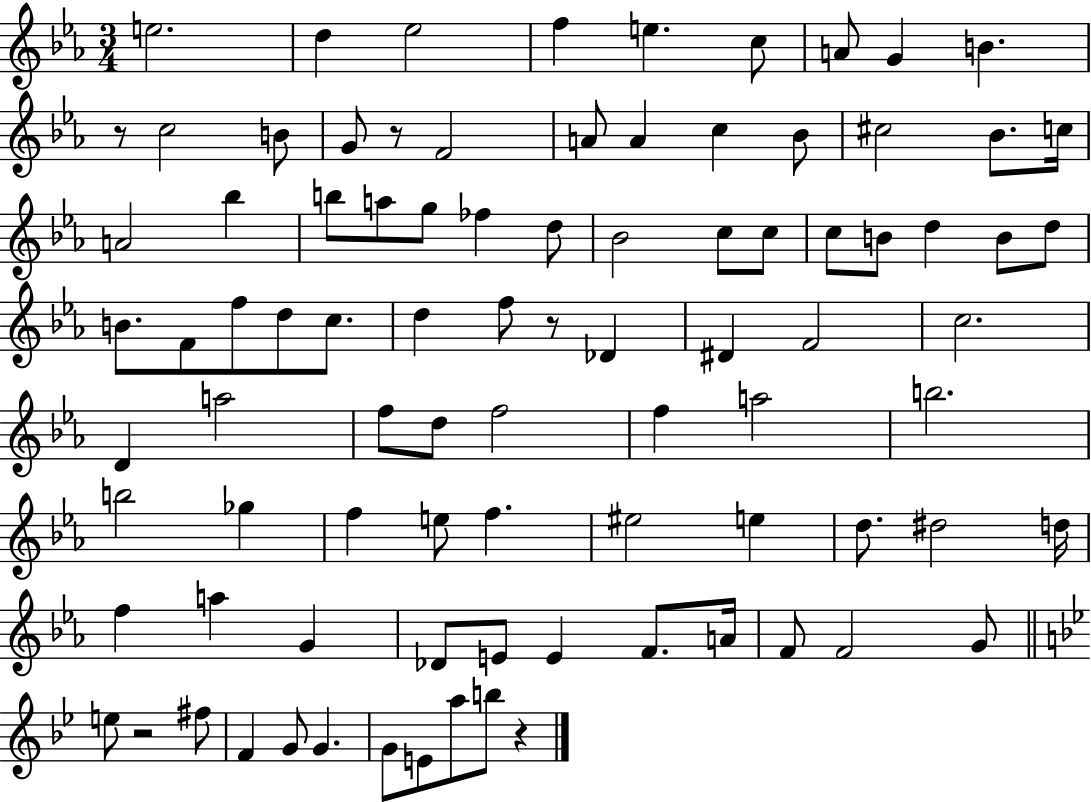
X:1
T:
M:3/4
L:1/8
K:Eb
=e6 | d2 e4 | f2 =e3 c | =A G2 =B3 |
z c4 =B | G z F4 | =A =A2 c2 B | ^c4 B3/2 =c/2 |
=A4 b2 | =b =a g _f2 d | B4 c c | c =B d2 =B d |
=B3/2 F f d c3/2 | d2 f z _D2 | ^D2 F4 | c6 |
D2 =a4 | f d f4 | f2 =a4 | =b6 |
=b4 _g2 | f2 =e f3 | ^e4 =e2 | d3/2 ^d4 =d/2 |
f2 =a2 G2 | _D =E =E2 F3/2 =A/2 | F F4 G ||
K:Bb
=e z4 ^f | F2 G G3 | G =E a =b z2 |]